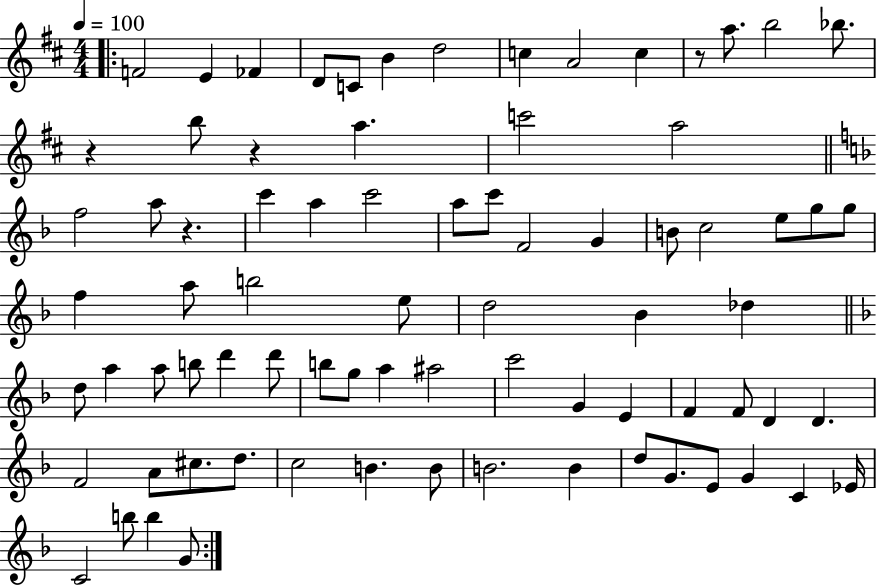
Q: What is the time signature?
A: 4/4